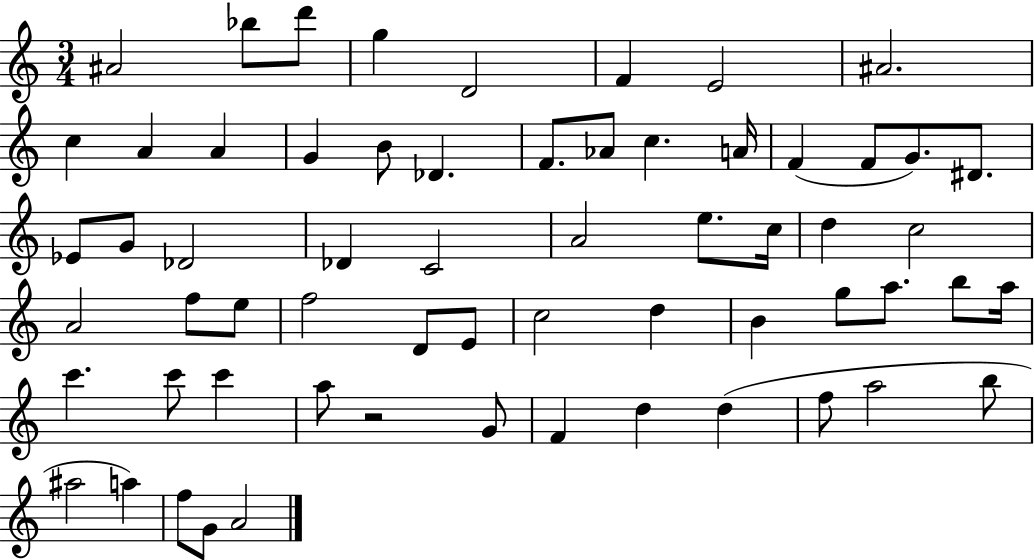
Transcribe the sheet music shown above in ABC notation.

X:1
T:
M:3/4
L:1/8
K:C
^A4 _b d' | g2 D4 | F2 E4 | ^A6 |
c2 A2 A2 | G2 B _D3 | F3/2 _A c3 =A/2 | (F2 F G3/2) ^D3/2 |
_E G _D4 | _D2 C4 | A4 e3/2 c/2 | d2 c4 |
A4 f e | f4 D E | c4 d2 | B2 g a3/2 b a/2 |
c'3 c' c'2 | a z4 G | F2 d2 (d2 | f a4 b |
^a4 =a2) | f G A4 |]